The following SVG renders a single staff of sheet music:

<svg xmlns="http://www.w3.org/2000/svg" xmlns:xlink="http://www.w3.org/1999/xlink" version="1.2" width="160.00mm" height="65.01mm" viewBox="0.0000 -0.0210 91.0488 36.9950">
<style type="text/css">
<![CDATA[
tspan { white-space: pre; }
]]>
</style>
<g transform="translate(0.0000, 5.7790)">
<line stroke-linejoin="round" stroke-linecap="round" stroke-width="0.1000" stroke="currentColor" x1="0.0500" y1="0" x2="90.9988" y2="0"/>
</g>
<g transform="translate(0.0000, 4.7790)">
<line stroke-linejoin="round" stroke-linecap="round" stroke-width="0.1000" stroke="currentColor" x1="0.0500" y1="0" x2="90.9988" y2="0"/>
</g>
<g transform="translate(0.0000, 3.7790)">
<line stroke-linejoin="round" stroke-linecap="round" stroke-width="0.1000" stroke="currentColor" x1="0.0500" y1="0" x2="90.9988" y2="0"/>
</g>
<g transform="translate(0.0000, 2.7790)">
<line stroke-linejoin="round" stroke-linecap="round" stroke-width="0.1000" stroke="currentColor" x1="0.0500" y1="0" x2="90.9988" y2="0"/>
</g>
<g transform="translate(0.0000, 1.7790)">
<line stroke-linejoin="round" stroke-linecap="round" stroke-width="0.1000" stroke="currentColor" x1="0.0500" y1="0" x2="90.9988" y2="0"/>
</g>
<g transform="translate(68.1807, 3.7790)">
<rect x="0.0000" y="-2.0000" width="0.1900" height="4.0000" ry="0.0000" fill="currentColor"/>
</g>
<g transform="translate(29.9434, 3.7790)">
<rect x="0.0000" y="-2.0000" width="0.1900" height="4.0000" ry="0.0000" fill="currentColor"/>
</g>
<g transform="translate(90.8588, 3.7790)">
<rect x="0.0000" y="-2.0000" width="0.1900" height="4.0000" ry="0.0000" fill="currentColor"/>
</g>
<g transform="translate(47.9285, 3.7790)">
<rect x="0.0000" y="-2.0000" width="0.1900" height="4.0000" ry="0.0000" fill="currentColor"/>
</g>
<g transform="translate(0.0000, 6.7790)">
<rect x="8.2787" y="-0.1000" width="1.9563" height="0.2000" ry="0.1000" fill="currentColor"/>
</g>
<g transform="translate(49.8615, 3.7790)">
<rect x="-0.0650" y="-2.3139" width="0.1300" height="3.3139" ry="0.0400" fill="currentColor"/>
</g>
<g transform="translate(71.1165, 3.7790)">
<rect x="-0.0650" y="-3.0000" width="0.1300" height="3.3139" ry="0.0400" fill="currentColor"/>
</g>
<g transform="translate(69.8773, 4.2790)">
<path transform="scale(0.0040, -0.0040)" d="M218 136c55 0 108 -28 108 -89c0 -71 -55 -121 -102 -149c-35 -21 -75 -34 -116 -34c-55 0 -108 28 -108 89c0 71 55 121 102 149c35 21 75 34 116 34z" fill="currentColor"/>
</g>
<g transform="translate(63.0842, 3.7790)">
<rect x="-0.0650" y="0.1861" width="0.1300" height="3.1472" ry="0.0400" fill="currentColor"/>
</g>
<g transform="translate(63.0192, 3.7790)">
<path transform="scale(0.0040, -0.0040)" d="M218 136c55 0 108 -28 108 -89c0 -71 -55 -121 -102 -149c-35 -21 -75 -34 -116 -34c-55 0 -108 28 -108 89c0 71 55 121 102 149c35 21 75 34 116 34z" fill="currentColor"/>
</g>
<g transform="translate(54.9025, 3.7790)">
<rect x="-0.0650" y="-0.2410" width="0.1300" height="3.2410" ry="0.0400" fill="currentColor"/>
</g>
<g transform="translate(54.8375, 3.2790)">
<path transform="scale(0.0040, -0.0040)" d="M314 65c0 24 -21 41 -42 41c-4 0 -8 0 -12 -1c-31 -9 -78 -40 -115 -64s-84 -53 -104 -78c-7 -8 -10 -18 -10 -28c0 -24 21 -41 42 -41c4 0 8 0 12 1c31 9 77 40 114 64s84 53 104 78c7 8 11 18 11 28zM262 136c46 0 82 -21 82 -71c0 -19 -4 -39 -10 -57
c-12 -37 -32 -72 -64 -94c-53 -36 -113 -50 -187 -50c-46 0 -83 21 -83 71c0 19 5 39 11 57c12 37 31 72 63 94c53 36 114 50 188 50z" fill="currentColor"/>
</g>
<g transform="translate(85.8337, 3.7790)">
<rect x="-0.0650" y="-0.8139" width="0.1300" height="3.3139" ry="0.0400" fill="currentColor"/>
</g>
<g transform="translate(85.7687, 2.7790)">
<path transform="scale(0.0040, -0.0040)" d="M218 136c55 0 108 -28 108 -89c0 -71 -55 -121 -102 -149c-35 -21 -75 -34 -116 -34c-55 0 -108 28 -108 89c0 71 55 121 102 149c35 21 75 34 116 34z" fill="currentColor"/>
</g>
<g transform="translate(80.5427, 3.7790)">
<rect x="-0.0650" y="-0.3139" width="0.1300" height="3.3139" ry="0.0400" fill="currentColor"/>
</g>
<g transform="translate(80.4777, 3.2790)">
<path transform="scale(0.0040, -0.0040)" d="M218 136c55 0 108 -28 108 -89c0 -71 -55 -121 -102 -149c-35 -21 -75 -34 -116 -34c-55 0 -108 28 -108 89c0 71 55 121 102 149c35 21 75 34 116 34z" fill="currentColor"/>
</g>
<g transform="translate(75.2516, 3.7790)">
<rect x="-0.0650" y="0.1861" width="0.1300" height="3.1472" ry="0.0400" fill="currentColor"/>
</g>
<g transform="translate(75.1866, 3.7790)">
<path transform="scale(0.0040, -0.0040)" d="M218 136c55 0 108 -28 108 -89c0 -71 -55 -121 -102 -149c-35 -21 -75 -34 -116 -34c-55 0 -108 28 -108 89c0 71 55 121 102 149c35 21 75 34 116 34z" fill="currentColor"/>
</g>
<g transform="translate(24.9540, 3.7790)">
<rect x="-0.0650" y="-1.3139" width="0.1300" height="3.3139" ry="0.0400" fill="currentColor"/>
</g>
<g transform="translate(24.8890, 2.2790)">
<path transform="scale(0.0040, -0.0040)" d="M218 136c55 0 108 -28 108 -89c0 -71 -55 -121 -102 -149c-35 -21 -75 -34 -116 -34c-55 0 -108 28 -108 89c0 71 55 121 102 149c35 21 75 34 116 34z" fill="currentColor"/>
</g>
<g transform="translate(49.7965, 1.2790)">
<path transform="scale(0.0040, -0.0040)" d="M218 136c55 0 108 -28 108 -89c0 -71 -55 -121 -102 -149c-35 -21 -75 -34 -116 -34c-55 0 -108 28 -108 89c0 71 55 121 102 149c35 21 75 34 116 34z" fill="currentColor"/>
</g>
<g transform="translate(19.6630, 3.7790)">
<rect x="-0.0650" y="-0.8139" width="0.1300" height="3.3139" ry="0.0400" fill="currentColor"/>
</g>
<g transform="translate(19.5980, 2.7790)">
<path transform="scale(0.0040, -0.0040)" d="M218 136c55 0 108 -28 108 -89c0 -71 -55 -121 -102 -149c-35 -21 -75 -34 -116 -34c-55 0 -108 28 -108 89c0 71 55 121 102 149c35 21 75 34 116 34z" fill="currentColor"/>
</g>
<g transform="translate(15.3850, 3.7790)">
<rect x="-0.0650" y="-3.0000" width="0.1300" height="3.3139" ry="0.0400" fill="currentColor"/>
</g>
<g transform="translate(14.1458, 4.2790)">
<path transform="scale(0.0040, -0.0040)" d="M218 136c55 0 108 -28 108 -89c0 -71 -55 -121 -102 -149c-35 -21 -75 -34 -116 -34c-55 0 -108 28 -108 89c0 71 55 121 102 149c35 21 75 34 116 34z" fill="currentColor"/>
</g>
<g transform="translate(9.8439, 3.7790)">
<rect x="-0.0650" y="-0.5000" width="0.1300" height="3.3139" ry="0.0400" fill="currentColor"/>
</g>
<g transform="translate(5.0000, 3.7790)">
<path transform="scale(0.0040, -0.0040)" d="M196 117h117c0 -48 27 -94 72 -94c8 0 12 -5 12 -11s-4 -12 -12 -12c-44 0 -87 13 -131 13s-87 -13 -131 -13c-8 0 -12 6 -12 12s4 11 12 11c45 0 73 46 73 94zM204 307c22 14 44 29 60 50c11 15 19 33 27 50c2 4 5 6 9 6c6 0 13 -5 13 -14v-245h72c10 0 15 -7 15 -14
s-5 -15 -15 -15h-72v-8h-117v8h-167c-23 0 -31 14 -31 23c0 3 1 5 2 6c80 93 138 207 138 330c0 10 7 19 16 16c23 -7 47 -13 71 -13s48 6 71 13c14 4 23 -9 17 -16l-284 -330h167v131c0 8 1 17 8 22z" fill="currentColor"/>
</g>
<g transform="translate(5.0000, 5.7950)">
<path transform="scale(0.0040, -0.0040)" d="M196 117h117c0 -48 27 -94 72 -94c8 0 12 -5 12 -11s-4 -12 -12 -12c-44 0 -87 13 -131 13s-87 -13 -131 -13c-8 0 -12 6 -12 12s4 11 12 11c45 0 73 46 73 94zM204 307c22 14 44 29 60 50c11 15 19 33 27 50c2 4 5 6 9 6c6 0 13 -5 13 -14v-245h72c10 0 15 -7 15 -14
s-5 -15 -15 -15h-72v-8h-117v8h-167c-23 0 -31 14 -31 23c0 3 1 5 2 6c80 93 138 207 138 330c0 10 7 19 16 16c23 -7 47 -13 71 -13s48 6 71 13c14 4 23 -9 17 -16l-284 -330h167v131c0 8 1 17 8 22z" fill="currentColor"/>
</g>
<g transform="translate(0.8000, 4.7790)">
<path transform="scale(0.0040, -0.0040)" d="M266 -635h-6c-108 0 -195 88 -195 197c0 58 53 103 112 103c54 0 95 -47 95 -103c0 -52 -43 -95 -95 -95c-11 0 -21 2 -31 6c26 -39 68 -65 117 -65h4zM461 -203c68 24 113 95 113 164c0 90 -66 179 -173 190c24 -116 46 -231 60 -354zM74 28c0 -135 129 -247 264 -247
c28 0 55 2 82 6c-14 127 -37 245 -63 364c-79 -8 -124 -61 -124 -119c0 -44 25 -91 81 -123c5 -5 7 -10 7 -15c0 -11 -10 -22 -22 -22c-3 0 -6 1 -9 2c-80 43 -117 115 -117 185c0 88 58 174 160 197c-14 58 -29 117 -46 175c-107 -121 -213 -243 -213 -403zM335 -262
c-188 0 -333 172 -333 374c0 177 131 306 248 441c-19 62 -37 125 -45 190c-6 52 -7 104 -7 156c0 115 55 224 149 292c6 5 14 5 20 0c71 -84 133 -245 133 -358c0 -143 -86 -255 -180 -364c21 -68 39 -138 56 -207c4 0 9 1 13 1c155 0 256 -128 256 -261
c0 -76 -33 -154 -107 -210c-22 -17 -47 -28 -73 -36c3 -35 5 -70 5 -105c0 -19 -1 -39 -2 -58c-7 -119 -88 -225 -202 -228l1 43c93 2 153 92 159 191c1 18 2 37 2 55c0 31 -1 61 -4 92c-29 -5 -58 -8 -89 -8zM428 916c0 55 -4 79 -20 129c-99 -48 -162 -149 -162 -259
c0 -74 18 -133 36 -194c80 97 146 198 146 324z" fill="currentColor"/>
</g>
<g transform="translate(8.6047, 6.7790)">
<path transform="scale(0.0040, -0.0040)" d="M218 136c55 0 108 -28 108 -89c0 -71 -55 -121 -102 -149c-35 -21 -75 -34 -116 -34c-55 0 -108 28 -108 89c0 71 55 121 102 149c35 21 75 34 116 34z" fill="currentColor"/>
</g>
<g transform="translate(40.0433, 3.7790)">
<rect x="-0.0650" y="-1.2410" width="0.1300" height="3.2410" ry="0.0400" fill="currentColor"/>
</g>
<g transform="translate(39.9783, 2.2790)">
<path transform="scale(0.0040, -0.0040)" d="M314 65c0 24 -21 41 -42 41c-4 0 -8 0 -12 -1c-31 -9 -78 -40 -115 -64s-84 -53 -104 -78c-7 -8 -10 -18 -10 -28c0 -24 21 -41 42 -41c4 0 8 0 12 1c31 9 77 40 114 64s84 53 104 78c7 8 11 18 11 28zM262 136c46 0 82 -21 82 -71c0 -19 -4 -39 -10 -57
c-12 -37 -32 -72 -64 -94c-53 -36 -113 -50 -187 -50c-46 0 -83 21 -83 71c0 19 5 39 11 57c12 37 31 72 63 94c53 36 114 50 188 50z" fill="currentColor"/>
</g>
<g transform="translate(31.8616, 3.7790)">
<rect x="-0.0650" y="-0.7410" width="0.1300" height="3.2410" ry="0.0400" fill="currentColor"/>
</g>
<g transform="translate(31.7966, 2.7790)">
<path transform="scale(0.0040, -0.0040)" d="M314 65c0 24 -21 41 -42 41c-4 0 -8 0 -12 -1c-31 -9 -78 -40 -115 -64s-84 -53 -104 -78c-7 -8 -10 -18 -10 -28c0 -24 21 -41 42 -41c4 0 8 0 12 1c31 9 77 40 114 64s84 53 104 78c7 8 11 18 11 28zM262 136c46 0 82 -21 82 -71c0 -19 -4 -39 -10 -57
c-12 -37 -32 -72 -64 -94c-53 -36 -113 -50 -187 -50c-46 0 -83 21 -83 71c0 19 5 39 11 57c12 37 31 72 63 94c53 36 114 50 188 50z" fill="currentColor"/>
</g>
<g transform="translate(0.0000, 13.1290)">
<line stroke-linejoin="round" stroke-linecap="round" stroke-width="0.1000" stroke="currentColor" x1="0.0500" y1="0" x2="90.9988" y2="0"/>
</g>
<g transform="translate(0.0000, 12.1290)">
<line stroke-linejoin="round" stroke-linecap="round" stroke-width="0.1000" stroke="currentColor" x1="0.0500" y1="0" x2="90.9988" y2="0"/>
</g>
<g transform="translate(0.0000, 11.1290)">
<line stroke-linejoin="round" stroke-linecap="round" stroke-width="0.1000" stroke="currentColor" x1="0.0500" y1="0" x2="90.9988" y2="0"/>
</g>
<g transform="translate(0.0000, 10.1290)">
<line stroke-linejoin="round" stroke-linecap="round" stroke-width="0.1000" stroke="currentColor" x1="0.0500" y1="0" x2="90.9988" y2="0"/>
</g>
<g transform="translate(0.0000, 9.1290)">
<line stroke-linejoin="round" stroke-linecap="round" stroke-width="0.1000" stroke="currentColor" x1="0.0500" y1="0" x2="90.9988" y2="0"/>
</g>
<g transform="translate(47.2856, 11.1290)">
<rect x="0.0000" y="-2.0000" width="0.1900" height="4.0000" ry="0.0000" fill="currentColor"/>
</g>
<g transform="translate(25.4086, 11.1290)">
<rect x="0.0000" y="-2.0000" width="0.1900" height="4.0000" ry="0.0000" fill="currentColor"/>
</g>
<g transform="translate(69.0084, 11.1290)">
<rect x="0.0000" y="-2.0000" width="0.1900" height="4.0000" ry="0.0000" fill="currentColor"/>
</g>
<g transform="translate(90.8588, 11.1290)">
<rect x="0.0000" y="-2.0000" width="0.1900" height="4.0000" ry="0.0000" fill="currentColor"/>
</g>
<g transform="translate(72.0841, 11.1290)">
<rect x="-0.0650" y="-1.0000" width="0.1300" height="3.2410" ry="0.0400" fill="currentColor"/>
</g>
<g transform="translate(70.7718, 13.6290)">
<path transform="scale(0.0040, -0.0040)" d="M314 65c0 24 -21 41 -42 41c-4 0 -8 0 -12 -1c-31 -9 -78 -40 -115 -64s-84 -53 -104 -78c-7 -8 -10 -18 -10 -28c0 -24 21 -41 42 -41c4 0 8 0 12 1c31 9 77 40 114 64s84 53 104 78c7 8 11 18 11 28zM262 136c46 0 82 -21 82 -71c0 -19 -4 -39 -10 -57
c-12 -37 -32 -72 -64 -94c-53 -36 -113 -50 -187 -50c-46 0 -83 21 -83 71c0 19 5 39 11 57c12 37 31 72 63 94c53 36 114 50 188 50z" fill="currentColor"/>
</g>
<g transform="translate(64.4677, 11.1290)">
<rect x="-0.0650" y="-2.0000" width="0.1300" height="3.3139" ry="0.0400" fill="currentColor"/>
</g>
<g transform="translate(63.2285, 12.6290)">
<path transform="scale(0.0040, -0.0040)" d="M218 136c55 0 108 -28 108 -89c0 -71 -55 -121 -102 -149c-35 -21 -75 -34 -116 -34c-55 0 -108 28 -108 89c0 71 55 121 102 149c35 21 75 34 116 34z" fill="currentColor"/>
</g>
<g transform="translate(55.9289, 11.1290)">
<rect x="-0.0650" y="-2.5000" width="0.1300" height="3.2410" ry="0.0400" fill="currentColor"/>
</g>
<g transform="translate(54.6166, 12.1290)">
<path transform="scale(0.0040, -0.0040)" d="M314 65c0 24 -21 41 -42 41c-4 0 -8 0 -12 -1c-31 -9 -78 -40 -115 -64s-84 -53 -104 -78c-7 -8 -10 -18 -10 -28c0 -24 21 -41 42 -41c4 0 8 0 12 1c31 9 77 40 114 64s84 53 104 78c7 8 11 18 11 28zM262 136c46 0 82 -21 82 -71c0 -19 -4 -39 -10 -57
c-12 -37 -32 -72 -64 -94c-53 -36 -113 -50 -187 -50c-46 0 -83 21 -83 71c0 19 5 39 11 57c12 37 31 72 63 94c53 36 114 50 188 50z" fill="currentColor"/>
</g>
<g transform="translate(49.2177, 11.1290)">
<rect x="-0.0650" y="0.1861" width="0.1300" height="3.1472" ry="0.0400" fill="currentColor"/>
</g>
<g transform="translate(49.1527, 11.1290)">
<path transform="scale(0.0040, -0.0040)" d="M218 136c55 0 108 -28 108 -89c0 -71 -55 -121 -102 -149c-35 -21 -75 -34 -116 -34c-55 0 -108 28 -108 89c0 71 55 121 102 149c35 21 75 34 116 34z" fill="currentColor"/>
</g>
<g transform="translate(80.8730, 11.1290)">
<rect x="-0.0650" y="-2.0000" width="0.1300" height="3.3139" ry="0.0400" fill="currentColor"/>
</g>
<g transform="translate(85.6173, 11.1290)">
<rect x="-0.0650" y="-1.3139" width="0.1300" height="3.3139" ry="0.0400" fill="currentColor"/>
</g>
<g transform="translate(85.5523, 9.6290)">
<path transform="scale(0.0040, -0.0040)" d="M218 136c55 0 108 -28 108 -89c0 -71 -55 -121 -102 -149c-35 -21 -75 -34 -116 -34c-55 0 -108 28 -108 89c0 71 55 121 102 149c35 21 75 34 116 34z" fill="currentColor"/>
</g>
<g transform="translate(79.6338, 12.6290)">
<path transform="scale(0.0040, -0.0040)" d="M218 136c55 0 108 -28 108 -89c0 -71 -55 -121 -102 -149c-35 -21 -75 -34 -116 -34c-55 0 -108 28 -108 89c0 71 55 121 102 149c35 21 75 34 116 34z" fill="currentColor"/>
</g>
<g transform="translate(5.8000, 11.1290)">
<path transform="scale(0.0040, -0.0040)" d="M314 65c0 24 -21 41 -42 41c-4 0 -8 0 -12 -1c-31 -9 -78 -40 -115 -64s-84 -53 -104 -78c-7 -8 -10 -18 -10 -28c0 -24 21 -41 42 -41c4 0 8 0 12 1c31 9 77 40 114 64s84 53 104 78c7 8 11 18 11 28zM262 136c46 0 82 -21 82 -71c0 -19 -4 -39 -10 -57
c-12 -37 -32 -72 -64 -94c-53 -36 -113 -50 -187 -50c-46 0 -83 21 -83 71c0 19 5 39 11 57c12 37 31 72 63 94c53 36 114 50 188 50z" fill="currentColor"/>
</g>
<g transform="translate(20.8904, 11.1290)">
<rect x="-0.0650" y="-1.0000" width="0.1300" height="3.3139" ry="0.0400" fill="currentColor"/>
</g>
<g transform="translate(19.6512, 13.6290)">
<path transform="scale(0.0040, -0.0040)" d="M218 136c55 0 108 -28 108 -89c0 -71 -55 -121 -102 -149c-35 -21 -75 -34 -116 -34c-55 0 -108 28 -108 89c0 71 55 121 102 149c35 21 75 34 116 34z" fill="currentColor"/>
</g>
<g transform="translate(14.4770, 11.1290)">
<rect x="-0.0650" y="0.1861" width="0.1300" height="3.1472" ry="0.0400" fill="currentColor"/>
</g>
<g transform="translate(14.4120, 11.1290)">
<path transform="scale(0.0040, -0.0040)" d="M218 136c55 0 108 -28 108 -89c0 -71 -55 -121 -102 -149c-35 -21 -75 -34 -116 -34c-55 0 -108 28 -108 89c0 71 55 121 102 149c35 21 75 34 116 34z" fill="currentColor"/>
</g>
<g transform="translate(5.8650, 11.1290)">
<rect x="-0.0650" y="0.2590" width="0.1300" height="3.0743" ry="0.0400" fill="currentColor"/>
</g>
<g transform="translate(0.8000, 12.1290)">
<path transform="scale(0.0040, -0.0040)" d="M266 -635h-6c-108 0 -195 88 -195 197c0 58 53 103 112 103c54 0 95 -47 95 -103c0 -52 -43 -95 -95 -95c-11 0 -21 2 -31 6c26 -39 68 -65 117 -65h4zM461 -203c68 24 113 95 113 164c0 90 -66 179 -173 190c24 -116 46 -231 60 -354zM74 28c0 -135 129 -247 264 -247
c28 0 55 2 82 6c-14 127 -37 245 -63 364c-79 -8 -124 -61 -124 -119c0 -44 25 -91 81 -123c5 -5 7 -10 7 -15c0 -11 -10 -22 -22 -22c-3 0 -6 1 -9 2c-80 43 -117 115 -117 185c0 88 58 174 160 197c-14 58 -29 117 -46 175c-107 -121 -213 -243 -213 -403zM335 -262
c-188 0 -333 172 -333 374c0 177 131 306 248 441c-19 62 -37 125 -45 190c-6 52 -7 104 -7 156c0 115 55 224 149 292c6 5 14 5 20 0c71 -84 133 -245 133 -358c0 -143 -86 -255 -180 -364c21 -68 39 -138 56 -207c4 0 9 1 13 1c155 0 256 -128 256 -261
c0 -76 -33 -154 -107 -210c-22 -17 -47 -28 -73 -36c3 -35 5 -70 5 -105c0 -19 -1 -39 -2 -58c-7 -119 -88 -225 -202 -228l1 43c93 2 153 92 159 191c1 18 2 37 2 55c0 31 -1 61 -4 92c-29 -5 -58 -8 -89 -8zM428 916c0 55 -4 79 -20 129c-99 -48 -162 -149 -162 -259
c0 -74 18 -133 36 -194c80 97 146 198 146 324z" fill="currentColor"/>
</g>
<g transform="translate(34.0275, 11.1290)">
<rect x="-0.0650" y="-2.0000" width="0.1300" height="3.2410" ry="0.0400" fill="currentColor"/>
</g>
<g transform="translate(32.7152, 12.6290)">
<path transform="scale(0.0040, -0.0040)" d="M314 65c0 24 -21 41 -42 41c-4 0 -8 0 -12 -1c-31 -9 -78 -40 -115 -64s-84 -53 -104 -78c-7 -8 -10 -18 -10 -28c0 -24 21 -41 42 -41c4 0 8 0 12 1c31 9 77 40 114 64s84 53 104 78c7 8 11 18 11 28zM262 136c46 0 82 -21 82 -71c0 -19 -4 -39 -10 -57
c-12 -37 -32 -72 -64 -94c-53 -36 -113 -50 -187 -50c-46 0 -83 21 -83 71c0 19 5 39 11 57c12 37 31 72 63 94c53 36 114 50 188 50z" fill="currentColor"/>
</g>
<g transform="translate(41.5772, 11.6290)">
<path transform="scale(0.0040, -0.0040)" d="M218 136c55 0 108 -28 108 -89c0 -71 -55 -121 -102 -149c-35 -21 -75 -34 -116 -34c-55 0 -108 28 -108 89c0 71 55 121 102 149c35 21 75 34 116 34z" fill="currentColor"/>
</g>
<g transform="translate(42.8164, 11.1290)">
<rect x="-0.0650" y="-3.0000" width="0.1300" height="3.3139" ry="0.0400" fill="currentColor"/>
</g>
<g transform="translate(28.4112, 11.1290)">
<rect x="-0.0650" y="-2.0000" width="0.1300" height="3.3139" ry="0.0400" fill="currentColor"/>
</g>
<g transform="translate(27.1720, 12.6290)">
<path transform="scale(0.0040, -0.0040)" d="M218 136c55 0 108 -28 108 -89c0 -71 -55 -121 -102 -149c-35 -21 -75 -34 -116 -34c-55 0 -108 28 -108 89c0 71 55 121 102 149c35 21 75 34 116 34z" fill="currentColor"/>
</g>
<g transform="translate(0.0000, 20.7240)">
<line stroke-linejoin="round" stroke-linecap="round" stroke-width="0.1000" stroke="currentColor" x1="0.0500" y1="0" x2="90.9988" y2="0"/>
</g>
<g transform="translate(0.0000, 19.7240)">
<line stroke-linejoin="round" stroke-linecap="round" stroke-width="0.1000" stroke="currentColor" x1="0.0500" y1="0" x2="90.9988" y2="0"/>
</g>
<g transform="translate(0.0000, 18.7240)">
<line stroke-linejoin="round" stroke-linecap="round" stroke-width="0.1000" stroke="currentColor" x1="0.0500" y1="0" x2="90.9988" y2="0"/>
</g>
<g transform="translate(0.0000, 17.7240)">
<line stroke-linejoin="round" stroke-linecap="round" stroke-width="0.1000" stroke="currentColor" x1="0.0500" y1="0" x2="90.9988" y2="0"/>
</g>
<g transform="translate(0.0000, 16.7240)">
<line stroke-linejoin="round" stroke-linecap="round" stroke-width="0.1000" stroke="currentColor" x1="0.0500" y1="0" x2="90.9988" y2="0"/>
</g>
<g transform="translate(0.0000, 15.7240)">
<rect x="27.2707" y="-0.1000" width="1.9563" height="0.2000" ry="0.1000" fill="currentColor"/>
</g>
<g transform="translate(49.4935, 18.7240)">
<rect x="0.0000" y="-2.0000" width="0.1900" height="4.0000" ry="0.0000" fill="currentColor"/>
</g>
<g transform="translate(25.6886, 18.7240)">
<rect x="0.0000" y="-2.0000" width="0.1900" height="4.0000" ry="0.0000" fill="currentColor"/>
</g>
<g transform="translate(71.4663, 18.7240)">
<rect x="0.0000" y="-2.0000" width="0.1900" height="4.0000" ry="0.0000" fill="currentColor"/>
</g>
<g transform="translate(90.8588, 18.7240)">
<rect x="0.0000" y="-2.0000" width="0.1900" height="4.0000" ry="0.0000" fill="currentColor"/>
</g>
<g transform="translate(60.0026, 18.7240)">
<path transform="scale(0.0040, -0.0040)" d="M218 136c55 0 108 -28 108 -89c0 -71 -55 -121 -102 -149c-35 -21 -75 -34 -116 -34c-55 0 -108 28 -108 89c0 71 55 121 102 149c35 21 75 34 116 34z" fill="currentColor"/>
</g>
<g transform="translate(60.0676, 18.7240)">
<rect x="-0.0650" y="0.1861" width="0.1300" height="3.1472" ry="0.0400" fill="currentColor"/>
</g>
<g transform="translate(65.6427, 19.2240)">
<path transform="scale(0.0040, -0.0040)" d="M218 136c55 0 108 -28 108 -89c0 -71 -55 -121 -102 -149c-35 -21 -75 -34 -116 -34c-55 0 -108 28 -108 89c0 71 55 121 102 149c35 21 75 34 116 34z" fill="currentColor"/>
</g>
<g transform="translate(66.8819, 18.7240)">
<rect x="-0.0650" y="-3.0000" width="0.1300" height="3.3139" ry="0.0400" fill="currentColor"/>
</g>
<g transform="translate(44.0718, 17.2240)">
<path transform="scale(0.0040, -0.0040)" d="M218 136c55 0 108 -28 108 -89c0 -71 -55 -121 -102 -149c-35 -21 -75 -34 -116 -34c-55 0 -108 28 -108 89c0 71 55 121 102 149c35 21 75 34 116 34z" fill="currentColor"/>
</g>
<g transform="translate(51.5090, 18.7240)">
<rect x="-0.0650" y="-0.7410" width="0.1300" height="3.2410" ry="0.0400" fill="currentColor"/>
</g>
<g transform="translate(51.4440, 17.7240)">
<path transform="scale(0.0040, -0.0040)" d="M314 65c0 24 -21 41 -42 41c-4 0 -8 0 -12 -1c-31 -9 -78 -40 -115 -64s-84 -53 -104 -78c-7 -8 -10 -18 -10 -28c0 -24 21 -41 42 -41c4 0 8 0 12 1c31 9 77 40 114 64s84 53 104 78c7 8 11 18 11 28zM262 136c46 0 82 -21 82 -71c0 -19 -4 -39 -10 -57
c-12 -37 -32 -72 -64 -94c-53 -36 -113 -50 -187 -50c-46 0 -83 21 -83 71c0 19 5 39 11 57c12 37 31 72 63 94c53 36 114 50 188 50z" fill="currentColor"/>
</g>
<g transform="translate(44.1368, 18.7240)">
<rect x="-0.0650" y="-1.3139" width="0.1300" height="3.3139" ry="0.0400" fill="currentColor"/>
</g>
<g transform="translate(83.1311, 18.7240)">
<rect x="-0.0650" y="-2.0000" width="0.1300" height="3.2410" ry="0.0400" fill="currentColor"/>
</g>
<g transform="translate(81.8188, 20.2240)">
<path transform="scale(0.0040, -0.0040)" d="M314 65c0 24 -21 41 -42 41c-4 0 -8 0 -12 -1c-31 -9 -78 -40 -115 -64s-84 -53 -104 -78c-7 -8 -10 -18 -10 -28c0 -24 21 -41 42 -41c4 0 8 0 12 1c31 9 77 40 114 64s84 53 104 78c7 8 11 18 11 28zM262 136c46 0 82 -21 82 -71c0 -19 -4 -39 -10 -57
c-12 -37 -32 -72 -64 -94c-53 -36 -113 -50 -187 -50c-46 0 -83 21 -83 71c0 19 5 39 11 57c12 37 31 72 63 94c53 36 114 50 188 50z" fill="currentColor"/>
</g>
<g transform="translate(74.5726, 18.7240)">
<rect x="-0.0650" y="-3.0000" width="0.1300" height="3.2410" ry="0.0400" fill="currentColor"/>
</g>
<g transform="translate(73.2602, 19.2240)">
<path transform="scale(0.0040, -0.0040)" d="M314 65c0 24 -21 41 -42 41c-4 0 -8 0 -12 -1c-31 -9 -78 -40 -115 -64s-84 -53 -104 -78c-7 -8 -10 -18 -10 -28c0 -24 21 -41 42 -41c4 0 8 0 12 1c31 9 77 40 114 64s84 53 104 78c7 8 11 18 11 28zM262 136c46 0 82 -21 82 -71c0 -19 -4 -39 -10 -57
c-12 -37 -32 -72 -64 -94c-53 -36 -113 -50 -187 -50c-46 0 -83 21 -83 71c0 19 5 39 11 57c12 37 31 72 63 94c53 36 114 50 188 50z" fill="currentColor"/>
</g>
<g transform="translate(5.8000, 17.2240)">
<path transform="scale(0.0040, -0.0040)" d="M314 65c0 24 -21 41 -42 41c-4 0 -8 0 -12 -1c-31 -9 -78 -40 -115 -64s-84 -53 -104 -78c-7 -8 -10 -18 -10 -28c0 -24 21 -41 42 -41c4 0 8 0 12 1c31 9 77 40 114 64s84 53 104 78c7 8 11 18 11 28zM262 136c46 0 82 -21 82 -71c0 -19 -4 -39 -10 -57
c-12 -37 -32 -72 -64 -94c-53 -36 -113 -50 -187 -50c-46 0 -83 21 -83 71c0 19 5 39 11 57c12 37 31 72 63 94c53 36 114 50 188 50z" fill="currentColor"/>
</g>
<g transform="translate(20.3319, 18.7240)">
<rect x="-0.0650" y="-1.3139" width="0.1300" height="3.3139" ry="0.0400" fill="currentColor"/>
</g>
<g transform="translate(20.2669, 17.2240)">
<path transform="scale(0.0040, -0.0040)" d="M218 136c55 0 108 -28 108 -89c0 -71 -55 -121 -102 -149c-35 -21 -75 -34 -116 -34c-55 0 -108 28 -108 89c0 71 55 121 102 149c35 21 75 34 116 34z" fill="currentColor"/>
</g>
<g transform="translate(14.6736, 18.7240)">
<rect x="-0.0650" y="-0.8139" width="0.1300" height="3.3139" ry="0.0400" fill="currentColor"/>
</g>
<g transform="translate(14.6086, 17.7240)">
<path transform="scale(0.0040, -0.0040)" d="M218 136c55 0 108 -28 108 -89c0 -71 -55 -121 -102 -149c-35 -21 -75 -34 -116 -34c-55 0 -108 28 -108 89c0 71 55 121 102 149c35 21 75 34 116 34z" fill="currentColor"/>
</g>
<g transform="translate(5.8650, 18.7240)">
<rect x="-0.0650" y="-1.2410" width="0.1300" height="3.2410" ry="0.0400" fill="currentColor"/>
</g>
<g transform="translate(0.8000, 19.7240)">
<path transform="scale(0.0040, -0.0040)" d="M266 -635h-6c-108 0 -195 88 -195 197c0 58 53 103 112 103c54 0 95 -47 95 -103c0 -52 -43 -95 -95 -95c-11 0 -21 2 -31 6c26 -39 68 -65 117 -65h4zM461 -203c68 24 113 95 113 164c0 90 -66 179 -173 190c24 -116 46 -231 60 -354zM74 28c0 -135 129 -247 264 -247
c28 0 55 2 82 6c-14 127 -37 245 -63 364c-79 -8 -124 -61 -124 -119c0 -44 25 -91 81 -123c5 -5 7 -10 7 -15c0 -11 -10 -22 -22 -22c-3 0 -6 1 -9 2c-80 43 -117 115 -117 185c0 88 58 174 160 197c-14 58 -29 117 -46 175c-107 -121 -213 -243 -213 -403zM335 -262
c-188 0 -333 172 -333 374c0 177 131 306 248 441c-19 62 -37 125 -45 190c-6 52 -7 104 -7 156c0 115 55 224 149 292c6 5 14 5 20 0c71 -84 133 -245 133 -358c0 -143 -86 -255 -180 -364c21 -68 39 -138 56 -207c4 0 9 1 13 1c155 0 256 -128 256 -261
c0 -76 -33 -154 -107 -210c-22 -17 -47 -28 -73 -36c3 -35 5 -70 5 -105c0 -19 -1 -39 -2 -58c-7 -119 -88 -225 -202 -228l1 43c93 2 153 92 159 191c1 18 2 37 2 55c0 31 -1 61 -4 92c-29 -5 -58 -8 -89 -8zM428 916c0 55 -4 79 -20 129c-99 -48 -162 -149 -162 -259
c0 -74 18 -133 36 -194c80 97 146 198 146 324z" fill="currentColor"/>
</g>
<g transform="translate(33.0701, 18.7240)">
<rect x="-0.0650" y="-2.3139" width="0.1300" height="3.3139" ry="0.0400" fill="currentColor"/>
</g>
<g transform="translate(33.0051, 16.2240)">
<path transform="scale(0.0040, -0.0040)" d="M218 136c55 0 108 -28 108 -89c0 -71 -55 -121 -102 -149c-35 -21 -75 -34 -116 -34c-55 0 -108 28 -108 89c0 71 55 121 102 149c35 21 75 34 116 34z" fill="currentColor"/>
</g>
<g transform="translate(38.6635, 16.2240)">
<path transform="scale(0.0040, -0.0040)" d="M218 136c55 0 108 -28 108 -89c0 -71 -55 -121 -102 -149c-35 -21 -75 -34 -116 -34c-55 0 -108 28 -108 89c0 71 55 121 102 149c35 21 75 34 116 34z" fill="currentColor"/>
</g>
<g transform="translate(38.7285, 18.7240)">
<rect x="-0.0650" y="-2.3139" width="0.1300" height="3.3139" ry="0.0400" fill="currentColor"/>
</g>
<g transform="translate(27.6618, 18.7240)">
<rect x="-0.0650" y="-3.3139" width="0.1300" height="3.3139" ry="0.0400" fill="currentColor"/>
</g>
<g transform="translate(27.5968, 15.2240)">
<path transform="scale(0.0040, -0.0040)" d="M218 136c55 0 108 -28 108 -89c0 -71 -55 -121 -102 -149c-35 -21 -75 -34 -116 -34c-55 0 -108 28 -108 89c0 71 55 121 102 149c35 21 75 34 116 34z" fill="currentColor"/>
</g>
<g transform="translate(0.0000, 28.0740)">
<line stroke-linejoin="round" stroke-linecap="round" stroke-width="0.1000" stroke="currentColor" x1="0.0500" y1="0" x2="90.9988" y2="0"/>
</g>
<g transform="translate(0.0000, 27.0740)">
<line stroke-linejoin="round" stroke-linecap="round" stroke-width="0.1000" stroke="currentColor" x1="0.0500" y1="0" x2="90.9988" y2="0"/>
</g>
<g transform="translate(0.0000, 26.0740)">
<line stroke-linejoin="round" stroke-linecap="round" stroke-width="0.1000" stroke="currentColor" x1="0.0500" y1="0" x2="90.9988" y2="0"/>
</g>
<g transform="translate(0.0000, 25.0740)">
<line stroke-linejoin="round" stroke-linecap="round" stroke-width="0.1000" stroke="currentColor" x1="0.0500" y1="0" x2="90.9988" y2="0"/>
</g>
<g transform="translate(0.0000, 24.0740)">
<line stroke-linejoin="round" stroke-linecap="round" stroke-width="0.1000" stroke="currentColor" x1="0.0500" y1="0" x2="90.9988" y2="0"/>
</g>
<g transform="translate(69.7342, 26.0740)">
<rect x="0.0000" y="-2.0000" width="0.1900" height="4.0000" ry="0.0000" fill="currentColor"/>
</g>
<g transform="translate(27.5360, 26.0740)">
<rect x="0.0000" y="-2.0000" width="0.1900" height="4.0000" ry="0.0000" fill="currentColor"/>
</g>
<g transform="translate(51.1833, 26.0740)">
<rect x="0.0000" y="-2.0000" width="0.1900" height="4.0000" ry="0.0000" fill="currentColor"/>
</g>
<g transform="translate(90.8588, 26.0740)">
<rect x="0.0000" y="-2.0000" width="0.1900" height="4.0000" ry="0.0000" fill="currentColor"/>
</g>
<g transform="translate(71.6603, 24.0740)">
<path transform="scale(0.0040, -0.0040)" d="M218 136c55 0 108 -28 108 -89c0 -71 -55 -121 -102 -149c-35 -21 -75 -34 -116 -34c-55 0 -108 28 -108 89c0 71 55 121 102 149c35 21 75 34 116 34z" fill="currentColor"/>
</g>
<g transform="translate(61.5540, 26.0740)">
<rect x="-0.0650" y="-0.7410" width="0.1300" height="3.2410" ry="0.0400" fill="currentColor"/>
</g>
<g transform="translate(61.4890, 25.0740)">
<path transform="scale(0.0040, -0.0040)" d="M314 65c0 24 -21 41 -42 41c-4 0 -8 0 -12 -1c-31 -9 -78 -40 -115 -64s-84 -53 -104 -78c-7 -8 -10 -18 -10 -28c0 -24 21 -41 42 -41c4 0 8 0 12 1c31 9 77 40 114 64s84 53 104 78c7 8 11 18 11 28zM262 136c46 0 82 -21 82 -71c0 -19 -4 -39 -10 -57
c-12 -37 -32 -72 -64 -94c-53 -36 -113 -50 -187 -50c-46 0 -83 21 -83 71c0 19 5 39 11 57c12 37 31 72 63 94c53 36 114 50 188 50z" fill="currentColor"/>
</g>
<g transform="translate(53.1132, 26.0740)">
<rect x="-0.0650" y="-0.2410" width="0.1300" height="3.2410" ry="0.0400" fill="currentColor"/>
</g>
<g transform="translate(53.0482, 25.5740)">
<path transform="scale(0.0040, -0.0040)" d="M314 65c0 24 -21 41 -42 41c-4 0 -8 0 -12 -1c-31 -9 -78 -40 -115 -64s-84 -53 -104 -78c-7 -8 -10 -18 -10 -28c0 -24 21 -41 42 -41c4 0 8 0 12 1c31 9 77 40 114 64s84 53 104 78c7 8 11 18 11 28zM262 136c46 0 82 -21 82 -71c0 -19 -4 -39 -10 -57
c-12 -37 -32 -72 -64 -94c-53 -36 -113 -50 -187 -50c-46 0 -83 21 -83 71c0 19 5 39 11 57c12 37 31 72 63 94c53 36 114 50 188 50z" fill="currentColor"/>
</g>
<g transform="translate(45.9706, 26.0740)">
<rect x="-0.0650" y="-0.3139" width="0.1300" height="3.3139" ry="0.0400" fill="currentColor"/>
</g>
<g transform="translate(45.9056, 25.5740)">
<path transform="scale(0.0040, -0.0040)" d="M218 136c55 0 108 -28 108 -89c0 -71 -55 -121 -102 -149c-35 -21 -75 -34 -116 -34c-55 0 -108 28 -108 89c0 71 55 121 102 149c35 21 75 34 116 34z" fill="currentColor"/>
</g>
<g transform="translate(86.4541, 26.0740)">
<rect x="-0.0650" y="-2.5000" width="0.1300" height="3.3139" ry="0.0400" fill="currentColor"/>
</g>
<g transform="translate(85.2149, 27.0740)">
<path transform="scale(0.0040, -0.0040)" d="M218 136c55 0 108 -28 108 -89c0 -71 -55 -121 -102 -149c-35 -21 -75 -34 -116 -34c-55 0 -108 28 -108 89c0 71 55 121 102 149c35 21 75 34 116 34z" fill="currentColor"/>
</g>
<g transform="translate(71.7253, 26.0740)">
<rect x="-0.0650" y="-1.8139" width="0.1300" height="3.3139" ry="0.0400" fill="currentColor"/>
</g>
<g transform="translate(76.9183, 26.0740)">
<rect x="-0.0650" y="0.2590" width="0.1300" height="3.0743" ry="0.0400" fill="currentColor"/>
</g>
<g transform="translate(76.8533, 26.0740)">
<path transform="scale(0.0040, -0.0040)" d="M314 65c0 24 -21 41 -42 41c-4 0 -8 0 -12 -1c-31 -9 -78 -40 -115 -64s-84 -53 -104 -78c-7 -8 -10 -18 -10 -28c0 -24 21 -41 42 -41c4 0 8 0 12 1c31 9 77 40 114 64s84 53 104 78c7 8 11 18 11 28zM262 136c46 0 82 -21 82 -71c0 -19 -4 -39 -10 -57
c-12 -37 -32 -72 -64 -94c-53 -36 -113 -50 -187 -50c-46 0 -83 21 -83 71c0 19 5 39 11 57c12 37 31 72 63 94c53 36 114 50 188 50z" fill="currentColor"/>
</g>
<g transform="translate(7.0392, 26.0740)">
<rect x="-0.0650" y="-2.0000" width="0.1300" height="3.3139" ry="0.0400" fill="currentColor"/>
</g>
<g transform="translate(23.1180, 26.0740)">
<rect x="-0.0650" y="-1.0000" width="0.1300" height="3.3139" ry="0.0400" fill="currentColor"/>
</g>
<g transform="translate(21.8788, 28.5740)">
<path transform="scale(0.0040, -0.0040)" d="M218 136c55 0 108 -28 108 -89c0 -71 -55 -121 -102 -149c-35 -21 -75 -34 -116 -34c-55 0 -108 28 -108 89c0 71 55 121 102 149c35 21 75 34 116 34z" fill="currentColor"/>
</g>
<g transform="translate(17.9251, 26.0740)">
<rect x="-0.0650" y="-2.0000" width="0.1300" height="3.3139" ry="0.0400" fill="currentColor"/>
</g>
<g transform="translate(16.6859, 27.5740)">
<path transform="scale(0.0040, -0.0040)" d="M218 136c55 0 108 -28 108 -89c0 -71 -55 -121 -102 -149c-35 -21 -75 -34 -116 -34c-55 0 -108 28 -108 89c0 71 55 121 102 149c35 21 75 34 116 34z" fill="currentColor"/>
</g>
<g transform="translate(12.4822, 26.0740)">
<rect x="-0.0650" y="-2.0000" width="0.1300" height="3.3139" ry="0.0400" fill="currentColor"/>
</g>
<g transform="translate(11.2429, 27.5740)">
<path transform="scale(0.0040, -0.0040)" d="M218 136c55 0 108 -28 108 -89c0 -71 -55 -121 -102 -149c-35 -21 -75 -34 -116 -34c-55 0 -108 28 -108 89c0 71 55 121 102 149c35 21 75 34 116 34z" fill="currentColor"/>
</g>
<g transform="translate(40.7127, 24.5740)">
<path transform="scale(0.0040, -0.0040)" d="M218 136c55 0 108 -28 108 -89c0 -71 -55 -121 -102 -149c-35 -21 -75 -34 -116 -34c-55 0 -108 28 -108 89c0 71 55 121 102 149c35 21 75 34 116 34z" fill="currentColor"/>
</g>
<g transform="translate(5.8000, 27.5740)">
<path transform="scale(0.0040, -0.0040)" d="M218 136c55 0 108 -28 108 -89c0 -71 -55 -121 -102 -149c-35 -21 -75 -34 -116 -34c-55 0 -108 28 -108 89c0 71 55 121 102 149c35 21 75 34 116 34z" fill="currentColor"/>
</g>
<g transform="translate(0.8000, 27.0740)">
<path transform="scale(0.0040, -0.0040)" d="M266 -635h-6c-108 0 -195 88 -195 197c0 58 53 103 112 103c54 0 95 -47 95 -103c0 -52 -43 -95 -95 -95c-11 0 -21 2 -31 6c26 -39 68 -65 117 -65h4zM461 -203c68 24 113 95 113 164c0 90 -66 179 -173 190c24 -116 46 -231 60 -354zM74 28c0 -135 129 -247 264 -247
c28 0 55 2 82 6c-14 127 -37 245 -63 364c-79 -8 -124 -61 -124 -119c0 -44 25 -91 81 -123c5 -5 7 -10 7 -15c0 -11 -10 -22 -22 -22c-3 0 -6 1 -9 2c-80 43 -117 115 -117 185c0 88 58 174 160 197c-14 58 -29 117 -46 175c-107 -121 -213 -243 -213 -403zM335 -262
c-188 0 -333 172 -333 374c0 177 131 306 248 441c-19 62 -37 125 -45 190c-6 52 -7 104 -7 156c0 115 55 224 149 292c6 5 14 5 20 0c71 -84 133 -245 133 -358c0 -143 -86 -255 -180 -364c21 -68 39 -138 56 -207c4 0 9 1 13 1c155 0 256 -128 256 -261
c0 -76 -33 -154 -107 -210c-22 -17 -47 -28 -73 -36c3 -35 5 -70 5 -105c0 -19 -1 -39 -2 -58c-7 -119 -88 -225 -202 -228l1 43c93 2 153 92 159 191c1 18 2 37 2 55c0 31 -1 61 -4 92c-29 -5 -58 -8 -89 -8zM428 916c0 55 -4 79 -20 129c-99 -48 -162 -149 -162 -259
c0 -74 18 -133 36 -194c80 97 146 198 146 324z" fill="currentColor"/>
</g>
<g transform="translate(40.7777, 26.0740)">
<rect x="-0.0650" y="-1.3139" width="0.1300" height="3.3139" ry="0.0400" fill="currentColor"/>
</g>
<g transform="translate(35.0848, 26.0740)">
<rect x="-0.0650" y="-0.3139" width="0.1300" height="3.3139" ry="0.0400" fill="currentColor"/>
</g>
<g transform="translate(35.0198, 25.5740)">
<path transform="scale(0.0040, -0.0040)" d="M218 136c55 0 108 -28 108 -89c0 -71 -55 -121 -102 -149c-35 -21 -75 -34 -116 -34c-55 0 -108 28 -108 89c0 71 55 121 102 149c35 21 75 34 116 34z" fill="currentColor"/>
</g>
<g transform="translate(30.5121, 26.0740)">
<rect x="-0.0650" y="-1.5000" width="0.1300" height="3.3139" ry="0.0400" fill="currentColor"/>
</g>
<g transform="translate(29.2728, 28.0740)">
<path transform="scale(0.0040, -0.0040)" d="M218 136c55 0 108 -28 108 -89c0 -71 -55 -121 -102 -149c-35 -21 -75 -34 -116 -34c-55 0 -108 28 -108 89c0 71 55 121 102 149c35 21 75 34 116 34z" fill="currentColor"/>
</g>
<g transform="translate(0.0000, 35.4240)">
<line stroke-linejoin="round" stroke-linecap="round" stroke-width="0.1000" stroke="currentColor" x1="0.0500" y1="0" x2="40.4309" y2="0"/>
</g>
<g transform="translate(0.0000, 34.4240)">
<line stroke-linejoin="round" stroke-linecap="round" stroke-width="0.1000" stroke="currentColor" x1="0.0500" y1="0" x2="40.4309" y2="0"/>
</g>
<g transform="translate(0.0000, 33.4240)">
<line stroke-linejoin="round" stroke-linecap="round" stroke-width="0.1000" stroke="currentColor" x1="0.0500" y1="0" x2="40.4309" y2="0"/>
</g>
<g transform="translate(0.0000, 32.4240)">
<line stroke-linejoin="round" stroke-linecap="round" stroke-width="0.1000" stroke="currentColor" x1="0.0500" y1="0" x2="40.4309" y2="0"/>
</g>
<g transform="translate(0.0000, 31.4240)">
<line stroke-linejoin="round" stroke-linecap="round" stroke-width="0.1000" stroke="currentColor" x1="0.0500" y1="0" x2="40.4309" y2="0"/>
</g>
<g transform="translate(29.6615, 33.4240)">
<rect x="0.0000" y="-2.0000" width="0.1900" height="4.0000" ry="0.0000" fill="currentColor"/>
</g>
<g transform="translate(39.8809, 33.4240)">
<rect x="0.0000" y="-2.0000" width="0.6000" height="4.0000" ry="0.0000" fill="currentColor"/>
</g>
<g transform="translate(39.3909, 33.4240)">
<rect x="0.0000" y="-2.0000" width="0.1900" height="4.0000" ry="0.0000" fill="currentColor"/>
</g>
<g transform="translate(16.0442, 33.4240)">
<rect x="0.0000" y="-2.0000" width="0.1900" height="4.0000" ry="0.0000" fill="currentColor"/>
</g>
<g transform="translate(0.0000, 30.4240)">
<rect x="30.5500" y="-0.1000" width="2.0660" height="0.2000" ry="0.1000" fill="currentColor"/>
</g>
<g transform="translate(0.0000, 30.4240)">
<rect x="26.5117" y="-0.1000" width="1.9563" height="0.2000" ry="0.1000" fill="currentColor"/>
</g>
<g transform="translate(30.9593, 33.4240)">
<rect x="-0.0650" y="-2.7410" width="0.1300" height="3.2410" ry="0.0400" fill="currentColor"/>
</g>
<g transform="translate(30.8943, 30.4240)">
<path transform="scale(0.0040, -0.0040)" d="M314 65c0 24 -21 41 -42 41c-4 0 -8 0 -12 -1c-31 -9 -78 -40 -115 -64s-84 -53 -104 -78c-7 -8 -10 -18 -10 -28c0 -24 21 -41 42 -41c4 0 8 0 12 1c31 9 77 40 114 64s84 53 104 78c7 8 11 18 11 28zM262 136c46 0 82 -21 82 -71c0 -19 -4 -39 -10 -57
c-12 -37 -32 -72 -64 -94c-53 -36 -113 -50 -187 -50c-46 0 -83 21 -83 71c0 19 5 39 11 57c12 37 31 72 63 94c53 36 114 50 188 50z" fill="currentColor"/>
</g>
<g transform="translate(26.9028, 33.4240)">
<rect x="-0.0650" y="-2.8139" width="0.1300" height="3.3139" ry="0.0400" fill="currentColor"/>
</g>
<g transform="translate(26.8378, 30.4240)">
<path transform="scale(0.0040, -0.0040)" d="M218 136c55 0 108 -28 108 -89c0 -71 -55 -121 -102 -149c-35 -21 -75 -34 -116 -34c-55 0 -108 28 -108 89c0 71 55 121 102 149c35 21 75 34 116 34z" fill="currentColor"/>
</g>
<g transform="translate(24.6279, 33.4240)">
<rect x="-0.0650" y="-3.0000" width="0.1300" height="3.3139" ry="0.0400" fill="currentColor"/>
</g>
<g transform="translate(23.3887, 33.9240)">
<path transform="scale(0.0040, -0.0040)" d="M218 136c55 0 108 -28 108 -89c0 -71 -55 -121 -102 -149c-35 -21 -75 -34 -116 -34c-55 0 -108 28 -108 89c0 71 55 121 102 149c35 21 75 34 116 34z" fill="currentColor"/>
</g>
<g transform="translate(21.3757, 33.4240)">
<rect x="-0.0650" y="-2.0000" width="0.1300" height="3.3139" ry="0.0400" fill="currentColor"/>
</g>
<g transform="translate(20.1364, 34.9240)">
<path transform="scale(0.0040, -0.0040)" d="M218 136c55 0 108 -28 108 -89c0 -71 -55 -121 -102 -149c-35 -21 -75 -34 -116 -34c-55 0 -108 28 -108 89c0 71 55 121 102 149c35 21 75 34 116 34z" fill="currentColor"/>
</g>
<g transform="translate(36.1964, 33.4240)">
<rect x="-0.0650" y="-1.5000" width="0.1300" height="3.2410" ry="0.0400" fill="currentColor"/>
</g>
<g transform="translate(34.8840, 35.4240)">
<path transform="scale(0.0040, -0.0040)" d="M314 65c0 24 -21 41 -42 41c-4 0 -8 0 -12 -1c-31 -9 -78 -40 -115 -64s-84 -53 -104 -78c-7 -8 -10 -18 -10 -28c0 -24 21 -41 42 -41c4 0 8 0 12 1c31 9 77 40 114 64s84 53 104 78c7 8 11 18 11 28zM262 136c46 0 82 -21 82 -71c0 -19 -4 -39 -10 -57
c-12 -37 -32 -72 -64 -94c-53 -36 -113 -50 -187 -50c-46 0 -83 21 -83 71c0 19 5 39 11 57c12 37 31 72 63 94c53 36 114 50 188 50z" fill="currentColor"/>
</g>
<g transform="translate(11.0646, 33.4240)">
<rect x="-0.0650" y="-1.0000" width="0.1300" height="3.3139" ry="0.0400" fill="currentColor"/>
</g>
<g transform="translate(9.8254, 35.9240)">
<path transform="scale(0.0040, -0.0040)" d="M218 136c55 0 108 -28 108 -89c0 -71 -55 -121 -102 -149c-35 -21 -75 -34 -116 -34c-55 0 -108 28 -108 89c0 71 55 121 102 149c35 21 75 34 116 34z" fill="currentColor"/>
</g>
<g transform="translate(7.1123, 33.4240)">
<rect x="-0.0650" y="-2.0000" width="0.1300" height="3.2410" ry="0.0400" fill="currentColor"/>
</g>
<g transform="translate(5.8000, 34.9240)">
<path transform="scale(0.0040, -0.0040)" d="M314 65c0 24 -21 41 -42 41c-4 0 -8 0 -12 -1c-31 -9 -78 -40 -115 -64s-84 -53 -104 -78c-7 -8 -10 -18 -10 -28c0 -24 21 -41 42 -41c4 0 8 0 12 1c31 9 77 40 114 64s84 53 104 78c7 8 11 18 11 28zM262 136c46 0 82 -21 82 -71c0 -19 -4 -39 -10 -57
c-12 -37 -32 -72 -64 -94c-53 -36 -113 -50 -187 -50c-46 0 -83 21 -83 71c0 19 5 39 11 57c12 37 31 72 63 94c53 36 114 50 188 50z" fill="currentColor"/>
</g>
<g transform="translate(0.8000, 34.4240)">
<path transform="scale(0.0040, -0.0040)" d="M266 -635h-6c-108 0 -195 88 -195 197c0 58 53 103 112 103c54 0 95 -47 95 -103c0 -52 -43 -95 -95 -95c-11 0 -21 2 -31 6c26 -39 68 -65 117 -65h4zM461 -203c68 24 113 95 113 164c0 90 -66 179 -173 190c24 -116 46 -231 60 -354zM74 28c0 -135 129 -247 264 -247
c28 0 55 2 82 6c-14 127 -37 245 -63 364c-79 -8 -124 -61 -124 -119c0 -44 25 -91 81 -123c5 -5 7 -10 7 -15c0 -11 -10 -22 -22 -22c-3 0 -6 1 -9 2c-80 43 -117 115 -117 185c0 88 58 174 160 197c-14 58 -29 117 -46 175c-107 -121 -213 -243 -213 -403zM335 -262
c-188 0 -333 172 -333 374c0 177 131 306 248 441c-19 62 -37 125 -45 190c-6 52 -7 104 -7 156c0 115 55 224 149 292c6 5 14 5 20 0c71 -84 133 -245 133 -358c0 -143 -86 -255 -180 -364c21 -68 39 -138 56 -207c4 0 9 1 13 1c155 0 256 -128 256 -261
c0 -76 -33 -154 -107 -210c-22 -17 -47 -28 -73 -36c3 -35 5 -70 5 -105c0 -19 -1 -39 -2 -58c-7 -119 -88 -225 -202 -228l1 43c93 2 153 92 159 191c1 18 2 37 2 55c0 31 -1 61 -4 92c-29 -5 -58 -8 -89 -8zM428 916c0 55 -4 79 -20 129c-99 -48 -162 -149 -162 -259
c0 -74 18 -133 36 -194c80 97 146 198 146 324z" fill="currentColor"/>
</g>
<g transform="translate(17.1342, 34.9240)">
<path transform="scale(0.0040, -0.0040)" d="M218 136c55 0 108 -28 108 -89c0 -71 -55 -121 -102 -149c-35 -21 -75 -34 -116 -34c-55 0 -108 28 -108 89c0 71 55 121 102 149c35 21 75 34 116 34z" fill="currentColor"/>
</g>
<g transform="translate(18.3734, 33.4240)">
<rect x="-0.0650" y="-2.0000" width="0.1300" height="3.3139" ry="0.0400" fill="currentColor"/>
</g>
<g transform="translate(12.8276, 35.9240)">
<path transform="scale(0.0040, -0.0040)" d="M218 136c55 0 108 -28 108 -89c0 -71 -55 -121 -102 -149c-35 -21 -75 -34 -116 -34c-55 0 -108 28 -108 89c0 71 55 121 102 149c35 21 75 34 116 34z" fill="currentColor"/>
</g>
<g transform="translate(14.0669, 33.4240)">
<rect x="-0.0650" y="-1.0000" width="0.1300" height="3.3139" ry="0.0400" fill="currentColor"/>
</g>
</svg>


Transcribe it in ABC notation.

X:1
T:
M:4/4
L:1/8
K:C
C2 A2 d2 e2 | d4 e4 | g2 c4 B2 | A2 B2 c2 d2 |
B4 B2 D2 | F2 F4 A2 | B2 G4 F2 | D4 F2 e2 |
e4 d2 e2 | b2 g2 g2 e2 | d4 B2 A2 | A4 F4 |
F2 F2 F2 D2 | E2 c2 e2 c2 | c4 d4 | f2 B4 G2 |
F4 D2 D2 | F2 F2 A2 a2 | a4 E4 |]